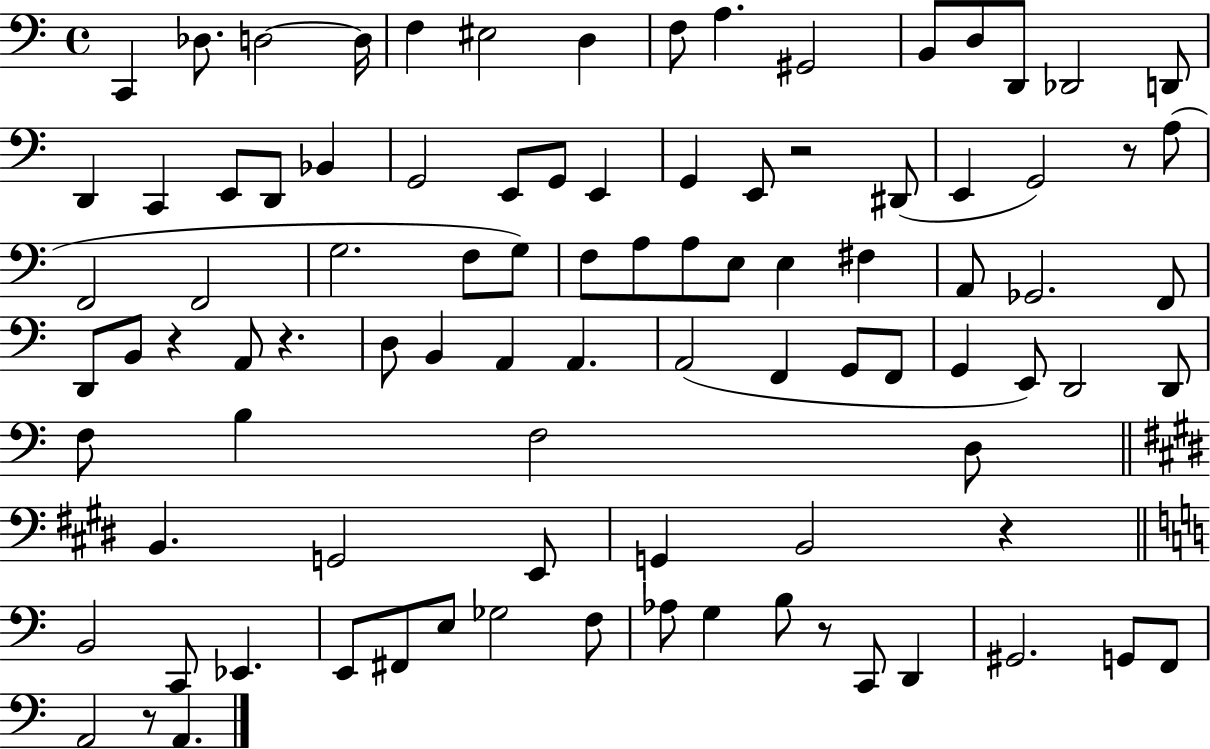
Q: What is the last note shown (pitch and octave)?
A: A2